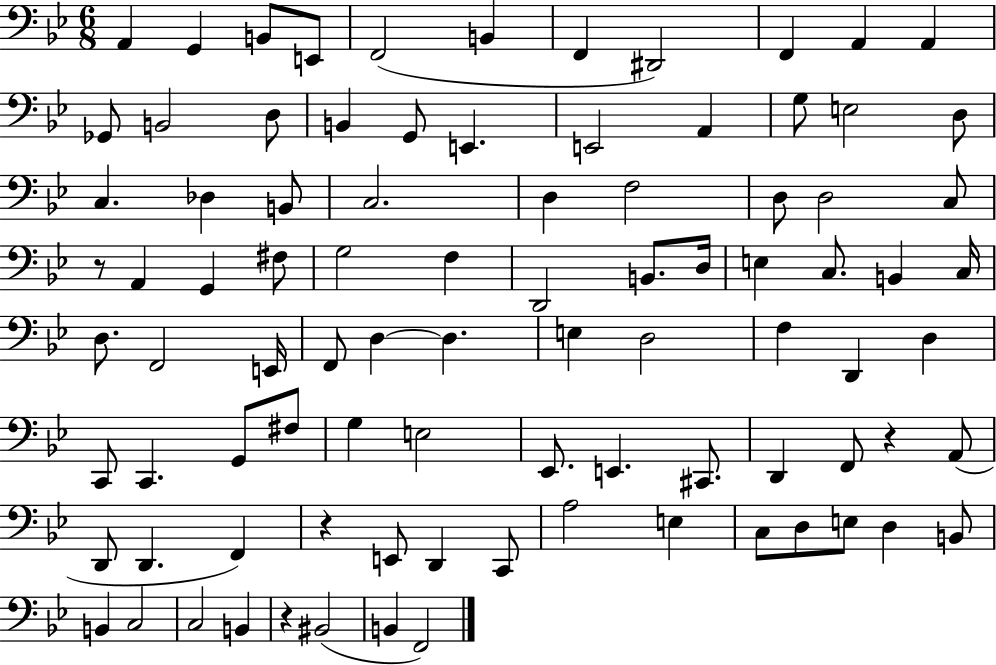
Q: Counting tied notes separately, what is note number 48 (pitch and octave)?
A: D3